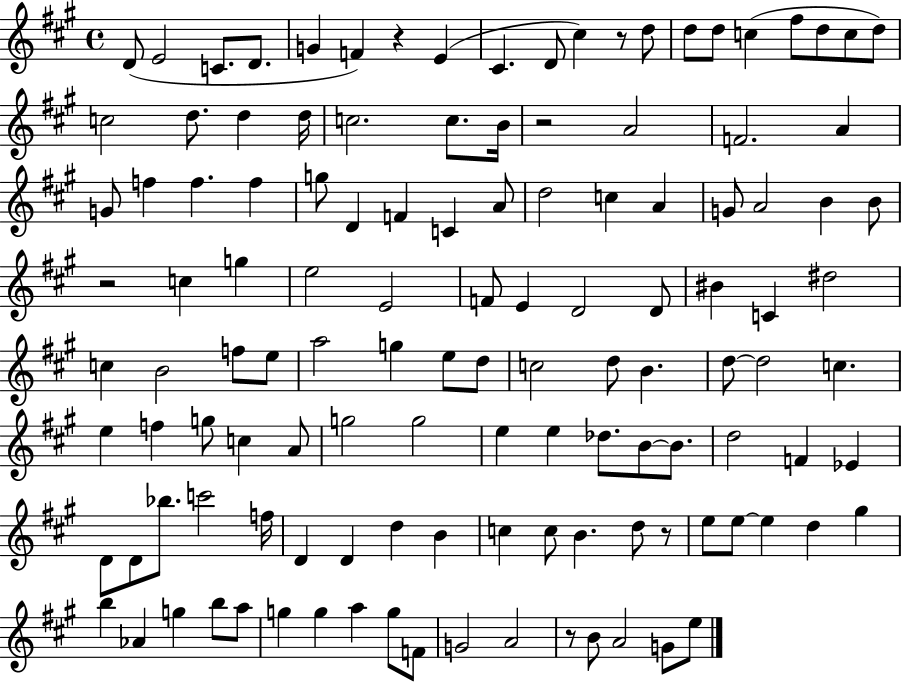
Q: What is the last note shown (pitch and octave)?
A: E5